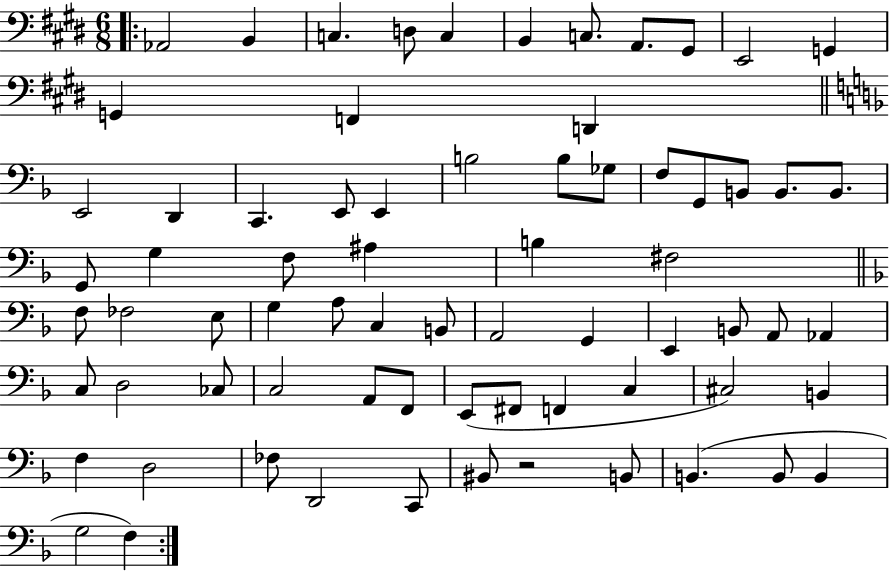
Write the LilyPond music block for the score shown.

{
  \clef bass
  \numericTimeSignature
  \time 6/8
  \key e \major
  \repeat volta 2 { \bar ".|:" aes,2 b,4 | c4. d8 c4 | b,4 c8. a,8. gis,8 | e,2 g,4 | \break g,4 f,4 d,4 | \bar "||" \break \key f \major e,2 d,4 | c,4. e,8 e,4 | b2 b8 ges8 | f8 g,8 b,8 b,8. b,8. | \break g,8 g4 f8 ais4 | b4 fis2 | \bar "||" \break \key f \major f8 fes2 e8 | g4 a8 c4 b,8 | a,2 g,4 | e,4 b,8 a,8 aes,4 | \break c8 d2 ces8 | c2 a,8 f,8 | e,8( fis,8 f,4 c4 | cis2) b,4 | \break f4 d2 | fes8 d,2 c,8 | bis,8 r2 b,8 | b,4.( b,8 b,4 | \break g2 f4) | }
}